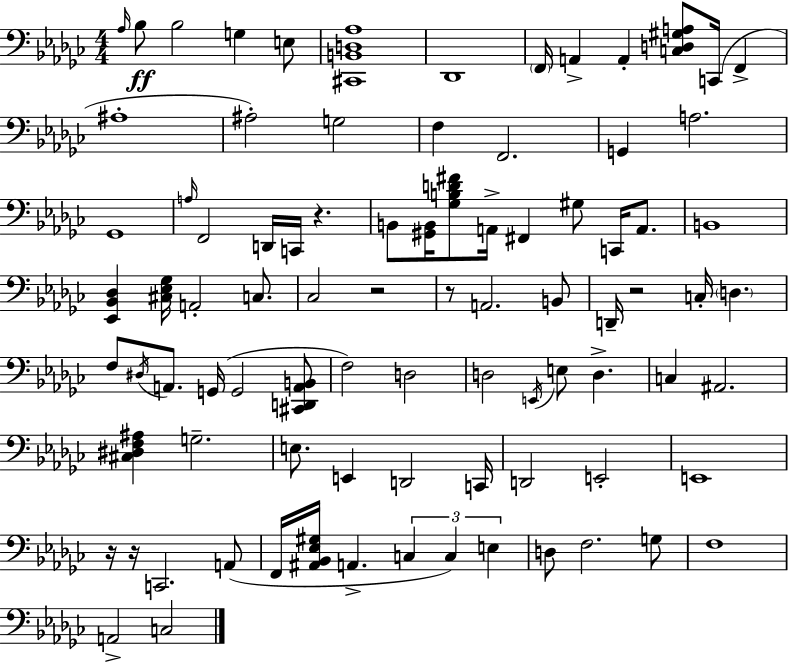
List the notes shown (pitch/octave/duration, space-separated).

{Ab3/s} Bb3/e Bb3/h G3/q E3/e [C#2,B2,D3,Ab3]/w Db2/w F2/s A2/q A2/q [C3,D3,G#3,A3]/e C2/s F2/q A#3/w A#3/h G3/h F3/q F2/h. G2/q A3/h. Gb2/w {A3/s} F2/h D2/s C2/s R/q. B2/e [G#2,B2]/s [Gb3,B3,D4,F#4]/e A2/s F#2/q G#3/e C2/s A2/e. B2/w [Eb2,Bb2,Db3]/q [C#3,Eb3,Gb3]/s A2/h C3/e. Cb3/h R/h R/e A2/h. B2/e D2/s R/h C3/s D3/q. F3/e {D#3/s} A2/e. G2/s G2/h [C#2,D2,A2,B2]/e F3/h D3/h D3/h {E2/s} E3/e D3/q. C3/q A#2/h. [C#3,D#3,F3,A#3]/q G3/h. E3/e. E2/q D2/h C2/s D2/h E2/h E2/w R/s R/s C2/h. A2/e F2/s [A#2,Bb2,Eb3,G#3]/s A2/q. 3(C3/q C3/q E3/q) D3/e F3/h. G3/e F3/w A2/h C3/h